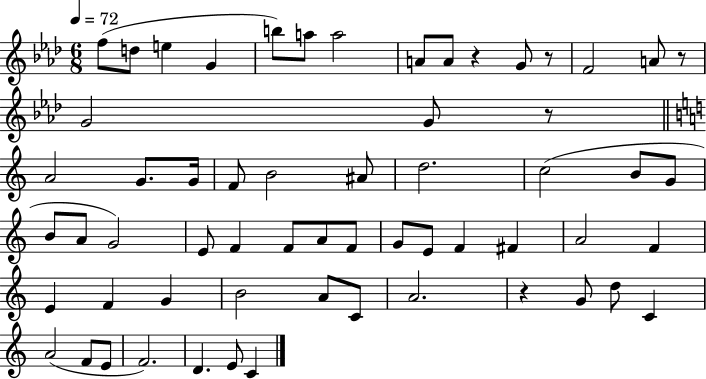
X:1
T:
M:6/8
L:1/8
Q:1/4=72
K:Ab
(f =d =e2 G2 | =b) =a =a4 | =A =A z2 G z | F4 =A z |
G4 G z ||
K:C
A4 G3/2 G/2 | F B4 ^A | d6 | (c4 B G |
B A G4) | E F2 F A F | G E F2 ^F2 | A4 F2 |
E2 F2 G2 | B4 A C | A6 | z2 G d C2 |
(A4 F E | F6) | D3 E C2 |]